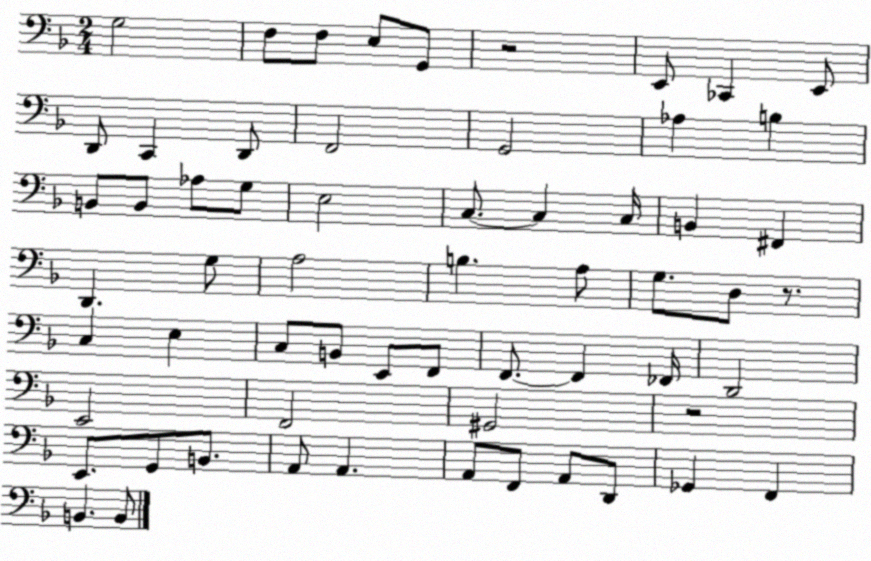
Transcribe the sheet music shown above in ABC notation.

X:1
T:
M:2/4
L:1/8
K:F clef=bass
G,4 | F, F, E, G,, | z4 | E,, _C,,2 E,, |
D,, C,,2 D,, | F,,4 | G,,4 | _A,2 =B,2 |
=B,, =B,, _A, G, | E,4 | C,3/2- C,2 C,/2 | =B,,2 ^F,,2 |
D,,3 G, | A,4 | =B,3 A, | G,3/2 D, z3/2 |
C,2 E,2 | C, =B,, E,, F,, | F,,3/2- F,,2 _F,,/2 | D,,4 |
E,,4 | F,,4 | ^G,,4 | z4 |
E,,3/2 G,, =B,,3/2 | A,, A,,3 | A,, F,, A,, D,, | _G,,2 F,,2 |
=B,,3 =B,, |]